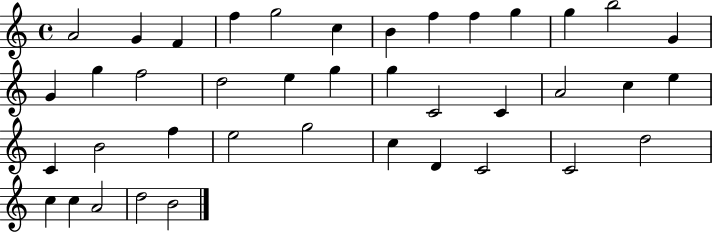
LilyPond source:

{
  \clef treble
  \time 4/4
  \defaultTimeSignature
  \key c \major
  a'2 g'4 f'4 | f''4 g''2 c''4 | b'4 f''4 f''4 g''4 | g''4 b''2 g'4 | \break g'4 g''4 f''2 | d''2 e''4 g''4 | g''4 c'2 c'4 | a'2 c''4 e''4 | \break c'4 b'2 f''4 | e''2 g''2 | c''4 d'4 c'2 | c'2 d''2 | \break c''4 c''4 a'2 | d''2 b'2 | \bar "|."
}